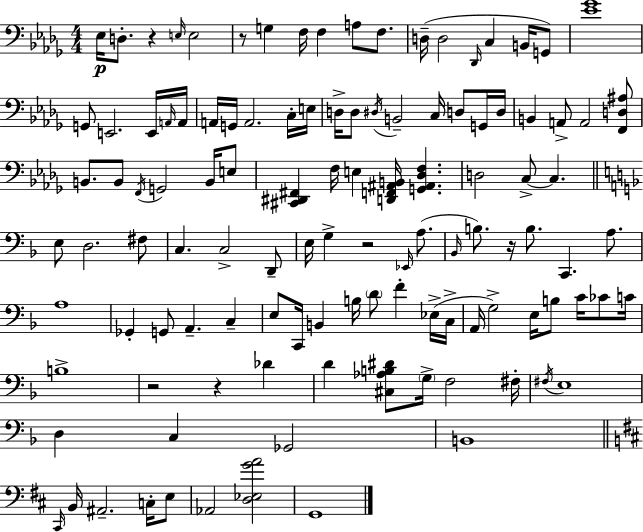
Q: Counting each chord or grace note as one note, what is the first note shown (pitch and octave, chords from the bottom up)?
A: Eb3